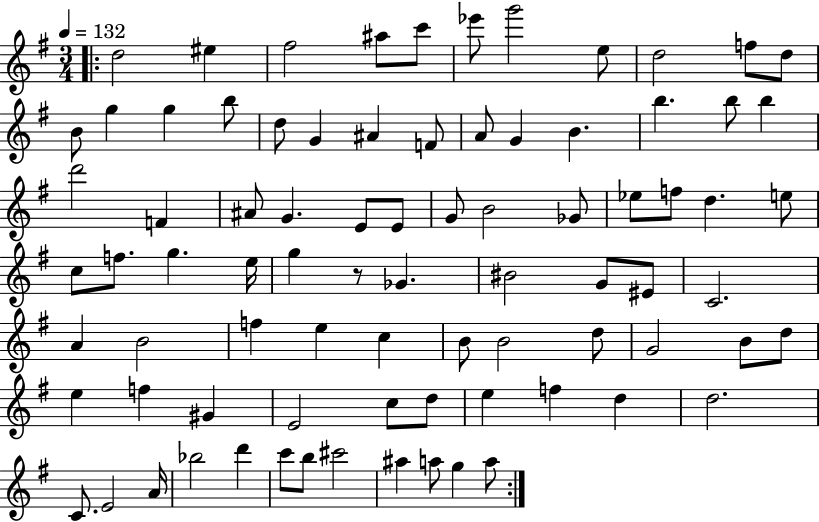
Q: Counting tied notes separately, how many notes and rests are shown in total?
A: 82